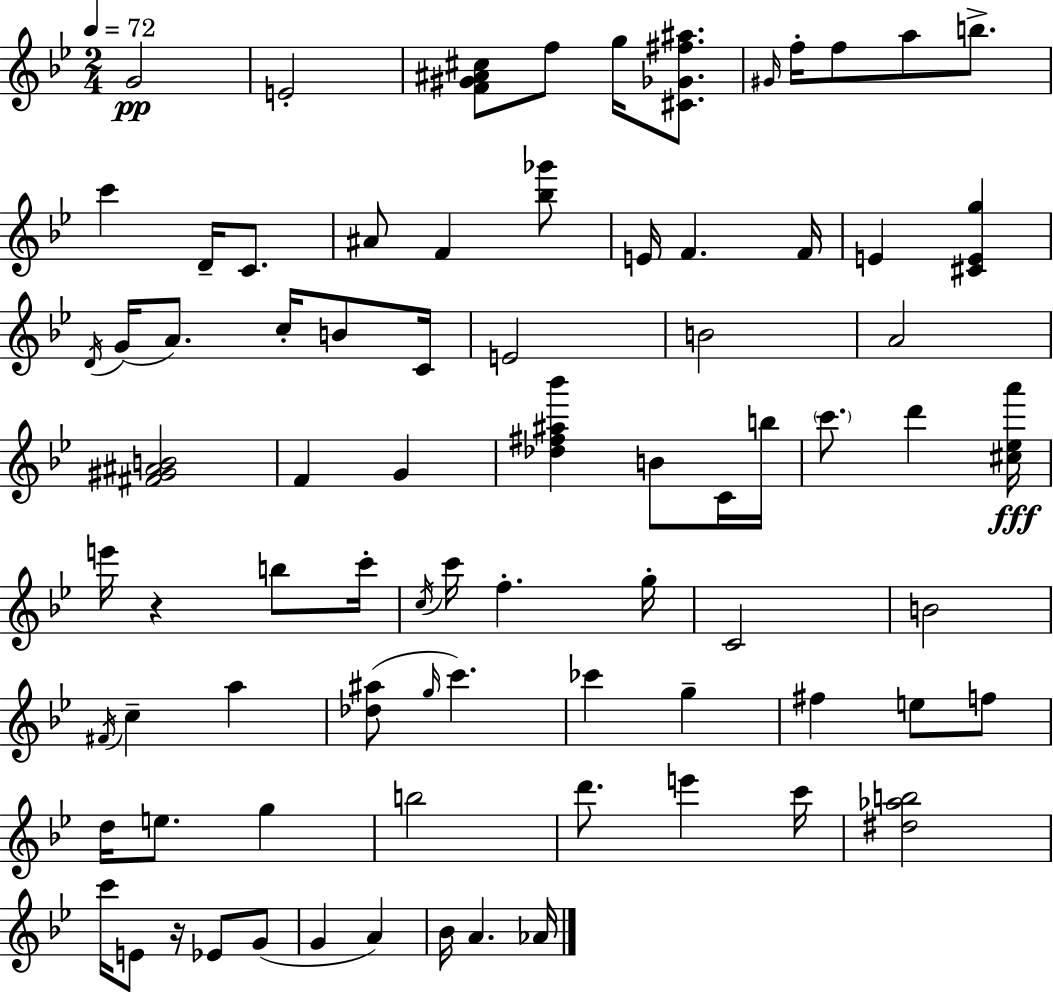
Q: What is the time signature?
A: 2/4